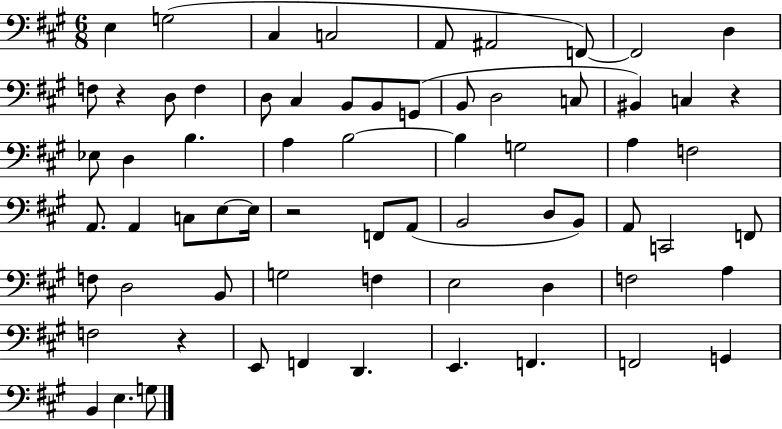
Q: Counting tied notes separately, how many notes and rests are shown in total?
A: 68